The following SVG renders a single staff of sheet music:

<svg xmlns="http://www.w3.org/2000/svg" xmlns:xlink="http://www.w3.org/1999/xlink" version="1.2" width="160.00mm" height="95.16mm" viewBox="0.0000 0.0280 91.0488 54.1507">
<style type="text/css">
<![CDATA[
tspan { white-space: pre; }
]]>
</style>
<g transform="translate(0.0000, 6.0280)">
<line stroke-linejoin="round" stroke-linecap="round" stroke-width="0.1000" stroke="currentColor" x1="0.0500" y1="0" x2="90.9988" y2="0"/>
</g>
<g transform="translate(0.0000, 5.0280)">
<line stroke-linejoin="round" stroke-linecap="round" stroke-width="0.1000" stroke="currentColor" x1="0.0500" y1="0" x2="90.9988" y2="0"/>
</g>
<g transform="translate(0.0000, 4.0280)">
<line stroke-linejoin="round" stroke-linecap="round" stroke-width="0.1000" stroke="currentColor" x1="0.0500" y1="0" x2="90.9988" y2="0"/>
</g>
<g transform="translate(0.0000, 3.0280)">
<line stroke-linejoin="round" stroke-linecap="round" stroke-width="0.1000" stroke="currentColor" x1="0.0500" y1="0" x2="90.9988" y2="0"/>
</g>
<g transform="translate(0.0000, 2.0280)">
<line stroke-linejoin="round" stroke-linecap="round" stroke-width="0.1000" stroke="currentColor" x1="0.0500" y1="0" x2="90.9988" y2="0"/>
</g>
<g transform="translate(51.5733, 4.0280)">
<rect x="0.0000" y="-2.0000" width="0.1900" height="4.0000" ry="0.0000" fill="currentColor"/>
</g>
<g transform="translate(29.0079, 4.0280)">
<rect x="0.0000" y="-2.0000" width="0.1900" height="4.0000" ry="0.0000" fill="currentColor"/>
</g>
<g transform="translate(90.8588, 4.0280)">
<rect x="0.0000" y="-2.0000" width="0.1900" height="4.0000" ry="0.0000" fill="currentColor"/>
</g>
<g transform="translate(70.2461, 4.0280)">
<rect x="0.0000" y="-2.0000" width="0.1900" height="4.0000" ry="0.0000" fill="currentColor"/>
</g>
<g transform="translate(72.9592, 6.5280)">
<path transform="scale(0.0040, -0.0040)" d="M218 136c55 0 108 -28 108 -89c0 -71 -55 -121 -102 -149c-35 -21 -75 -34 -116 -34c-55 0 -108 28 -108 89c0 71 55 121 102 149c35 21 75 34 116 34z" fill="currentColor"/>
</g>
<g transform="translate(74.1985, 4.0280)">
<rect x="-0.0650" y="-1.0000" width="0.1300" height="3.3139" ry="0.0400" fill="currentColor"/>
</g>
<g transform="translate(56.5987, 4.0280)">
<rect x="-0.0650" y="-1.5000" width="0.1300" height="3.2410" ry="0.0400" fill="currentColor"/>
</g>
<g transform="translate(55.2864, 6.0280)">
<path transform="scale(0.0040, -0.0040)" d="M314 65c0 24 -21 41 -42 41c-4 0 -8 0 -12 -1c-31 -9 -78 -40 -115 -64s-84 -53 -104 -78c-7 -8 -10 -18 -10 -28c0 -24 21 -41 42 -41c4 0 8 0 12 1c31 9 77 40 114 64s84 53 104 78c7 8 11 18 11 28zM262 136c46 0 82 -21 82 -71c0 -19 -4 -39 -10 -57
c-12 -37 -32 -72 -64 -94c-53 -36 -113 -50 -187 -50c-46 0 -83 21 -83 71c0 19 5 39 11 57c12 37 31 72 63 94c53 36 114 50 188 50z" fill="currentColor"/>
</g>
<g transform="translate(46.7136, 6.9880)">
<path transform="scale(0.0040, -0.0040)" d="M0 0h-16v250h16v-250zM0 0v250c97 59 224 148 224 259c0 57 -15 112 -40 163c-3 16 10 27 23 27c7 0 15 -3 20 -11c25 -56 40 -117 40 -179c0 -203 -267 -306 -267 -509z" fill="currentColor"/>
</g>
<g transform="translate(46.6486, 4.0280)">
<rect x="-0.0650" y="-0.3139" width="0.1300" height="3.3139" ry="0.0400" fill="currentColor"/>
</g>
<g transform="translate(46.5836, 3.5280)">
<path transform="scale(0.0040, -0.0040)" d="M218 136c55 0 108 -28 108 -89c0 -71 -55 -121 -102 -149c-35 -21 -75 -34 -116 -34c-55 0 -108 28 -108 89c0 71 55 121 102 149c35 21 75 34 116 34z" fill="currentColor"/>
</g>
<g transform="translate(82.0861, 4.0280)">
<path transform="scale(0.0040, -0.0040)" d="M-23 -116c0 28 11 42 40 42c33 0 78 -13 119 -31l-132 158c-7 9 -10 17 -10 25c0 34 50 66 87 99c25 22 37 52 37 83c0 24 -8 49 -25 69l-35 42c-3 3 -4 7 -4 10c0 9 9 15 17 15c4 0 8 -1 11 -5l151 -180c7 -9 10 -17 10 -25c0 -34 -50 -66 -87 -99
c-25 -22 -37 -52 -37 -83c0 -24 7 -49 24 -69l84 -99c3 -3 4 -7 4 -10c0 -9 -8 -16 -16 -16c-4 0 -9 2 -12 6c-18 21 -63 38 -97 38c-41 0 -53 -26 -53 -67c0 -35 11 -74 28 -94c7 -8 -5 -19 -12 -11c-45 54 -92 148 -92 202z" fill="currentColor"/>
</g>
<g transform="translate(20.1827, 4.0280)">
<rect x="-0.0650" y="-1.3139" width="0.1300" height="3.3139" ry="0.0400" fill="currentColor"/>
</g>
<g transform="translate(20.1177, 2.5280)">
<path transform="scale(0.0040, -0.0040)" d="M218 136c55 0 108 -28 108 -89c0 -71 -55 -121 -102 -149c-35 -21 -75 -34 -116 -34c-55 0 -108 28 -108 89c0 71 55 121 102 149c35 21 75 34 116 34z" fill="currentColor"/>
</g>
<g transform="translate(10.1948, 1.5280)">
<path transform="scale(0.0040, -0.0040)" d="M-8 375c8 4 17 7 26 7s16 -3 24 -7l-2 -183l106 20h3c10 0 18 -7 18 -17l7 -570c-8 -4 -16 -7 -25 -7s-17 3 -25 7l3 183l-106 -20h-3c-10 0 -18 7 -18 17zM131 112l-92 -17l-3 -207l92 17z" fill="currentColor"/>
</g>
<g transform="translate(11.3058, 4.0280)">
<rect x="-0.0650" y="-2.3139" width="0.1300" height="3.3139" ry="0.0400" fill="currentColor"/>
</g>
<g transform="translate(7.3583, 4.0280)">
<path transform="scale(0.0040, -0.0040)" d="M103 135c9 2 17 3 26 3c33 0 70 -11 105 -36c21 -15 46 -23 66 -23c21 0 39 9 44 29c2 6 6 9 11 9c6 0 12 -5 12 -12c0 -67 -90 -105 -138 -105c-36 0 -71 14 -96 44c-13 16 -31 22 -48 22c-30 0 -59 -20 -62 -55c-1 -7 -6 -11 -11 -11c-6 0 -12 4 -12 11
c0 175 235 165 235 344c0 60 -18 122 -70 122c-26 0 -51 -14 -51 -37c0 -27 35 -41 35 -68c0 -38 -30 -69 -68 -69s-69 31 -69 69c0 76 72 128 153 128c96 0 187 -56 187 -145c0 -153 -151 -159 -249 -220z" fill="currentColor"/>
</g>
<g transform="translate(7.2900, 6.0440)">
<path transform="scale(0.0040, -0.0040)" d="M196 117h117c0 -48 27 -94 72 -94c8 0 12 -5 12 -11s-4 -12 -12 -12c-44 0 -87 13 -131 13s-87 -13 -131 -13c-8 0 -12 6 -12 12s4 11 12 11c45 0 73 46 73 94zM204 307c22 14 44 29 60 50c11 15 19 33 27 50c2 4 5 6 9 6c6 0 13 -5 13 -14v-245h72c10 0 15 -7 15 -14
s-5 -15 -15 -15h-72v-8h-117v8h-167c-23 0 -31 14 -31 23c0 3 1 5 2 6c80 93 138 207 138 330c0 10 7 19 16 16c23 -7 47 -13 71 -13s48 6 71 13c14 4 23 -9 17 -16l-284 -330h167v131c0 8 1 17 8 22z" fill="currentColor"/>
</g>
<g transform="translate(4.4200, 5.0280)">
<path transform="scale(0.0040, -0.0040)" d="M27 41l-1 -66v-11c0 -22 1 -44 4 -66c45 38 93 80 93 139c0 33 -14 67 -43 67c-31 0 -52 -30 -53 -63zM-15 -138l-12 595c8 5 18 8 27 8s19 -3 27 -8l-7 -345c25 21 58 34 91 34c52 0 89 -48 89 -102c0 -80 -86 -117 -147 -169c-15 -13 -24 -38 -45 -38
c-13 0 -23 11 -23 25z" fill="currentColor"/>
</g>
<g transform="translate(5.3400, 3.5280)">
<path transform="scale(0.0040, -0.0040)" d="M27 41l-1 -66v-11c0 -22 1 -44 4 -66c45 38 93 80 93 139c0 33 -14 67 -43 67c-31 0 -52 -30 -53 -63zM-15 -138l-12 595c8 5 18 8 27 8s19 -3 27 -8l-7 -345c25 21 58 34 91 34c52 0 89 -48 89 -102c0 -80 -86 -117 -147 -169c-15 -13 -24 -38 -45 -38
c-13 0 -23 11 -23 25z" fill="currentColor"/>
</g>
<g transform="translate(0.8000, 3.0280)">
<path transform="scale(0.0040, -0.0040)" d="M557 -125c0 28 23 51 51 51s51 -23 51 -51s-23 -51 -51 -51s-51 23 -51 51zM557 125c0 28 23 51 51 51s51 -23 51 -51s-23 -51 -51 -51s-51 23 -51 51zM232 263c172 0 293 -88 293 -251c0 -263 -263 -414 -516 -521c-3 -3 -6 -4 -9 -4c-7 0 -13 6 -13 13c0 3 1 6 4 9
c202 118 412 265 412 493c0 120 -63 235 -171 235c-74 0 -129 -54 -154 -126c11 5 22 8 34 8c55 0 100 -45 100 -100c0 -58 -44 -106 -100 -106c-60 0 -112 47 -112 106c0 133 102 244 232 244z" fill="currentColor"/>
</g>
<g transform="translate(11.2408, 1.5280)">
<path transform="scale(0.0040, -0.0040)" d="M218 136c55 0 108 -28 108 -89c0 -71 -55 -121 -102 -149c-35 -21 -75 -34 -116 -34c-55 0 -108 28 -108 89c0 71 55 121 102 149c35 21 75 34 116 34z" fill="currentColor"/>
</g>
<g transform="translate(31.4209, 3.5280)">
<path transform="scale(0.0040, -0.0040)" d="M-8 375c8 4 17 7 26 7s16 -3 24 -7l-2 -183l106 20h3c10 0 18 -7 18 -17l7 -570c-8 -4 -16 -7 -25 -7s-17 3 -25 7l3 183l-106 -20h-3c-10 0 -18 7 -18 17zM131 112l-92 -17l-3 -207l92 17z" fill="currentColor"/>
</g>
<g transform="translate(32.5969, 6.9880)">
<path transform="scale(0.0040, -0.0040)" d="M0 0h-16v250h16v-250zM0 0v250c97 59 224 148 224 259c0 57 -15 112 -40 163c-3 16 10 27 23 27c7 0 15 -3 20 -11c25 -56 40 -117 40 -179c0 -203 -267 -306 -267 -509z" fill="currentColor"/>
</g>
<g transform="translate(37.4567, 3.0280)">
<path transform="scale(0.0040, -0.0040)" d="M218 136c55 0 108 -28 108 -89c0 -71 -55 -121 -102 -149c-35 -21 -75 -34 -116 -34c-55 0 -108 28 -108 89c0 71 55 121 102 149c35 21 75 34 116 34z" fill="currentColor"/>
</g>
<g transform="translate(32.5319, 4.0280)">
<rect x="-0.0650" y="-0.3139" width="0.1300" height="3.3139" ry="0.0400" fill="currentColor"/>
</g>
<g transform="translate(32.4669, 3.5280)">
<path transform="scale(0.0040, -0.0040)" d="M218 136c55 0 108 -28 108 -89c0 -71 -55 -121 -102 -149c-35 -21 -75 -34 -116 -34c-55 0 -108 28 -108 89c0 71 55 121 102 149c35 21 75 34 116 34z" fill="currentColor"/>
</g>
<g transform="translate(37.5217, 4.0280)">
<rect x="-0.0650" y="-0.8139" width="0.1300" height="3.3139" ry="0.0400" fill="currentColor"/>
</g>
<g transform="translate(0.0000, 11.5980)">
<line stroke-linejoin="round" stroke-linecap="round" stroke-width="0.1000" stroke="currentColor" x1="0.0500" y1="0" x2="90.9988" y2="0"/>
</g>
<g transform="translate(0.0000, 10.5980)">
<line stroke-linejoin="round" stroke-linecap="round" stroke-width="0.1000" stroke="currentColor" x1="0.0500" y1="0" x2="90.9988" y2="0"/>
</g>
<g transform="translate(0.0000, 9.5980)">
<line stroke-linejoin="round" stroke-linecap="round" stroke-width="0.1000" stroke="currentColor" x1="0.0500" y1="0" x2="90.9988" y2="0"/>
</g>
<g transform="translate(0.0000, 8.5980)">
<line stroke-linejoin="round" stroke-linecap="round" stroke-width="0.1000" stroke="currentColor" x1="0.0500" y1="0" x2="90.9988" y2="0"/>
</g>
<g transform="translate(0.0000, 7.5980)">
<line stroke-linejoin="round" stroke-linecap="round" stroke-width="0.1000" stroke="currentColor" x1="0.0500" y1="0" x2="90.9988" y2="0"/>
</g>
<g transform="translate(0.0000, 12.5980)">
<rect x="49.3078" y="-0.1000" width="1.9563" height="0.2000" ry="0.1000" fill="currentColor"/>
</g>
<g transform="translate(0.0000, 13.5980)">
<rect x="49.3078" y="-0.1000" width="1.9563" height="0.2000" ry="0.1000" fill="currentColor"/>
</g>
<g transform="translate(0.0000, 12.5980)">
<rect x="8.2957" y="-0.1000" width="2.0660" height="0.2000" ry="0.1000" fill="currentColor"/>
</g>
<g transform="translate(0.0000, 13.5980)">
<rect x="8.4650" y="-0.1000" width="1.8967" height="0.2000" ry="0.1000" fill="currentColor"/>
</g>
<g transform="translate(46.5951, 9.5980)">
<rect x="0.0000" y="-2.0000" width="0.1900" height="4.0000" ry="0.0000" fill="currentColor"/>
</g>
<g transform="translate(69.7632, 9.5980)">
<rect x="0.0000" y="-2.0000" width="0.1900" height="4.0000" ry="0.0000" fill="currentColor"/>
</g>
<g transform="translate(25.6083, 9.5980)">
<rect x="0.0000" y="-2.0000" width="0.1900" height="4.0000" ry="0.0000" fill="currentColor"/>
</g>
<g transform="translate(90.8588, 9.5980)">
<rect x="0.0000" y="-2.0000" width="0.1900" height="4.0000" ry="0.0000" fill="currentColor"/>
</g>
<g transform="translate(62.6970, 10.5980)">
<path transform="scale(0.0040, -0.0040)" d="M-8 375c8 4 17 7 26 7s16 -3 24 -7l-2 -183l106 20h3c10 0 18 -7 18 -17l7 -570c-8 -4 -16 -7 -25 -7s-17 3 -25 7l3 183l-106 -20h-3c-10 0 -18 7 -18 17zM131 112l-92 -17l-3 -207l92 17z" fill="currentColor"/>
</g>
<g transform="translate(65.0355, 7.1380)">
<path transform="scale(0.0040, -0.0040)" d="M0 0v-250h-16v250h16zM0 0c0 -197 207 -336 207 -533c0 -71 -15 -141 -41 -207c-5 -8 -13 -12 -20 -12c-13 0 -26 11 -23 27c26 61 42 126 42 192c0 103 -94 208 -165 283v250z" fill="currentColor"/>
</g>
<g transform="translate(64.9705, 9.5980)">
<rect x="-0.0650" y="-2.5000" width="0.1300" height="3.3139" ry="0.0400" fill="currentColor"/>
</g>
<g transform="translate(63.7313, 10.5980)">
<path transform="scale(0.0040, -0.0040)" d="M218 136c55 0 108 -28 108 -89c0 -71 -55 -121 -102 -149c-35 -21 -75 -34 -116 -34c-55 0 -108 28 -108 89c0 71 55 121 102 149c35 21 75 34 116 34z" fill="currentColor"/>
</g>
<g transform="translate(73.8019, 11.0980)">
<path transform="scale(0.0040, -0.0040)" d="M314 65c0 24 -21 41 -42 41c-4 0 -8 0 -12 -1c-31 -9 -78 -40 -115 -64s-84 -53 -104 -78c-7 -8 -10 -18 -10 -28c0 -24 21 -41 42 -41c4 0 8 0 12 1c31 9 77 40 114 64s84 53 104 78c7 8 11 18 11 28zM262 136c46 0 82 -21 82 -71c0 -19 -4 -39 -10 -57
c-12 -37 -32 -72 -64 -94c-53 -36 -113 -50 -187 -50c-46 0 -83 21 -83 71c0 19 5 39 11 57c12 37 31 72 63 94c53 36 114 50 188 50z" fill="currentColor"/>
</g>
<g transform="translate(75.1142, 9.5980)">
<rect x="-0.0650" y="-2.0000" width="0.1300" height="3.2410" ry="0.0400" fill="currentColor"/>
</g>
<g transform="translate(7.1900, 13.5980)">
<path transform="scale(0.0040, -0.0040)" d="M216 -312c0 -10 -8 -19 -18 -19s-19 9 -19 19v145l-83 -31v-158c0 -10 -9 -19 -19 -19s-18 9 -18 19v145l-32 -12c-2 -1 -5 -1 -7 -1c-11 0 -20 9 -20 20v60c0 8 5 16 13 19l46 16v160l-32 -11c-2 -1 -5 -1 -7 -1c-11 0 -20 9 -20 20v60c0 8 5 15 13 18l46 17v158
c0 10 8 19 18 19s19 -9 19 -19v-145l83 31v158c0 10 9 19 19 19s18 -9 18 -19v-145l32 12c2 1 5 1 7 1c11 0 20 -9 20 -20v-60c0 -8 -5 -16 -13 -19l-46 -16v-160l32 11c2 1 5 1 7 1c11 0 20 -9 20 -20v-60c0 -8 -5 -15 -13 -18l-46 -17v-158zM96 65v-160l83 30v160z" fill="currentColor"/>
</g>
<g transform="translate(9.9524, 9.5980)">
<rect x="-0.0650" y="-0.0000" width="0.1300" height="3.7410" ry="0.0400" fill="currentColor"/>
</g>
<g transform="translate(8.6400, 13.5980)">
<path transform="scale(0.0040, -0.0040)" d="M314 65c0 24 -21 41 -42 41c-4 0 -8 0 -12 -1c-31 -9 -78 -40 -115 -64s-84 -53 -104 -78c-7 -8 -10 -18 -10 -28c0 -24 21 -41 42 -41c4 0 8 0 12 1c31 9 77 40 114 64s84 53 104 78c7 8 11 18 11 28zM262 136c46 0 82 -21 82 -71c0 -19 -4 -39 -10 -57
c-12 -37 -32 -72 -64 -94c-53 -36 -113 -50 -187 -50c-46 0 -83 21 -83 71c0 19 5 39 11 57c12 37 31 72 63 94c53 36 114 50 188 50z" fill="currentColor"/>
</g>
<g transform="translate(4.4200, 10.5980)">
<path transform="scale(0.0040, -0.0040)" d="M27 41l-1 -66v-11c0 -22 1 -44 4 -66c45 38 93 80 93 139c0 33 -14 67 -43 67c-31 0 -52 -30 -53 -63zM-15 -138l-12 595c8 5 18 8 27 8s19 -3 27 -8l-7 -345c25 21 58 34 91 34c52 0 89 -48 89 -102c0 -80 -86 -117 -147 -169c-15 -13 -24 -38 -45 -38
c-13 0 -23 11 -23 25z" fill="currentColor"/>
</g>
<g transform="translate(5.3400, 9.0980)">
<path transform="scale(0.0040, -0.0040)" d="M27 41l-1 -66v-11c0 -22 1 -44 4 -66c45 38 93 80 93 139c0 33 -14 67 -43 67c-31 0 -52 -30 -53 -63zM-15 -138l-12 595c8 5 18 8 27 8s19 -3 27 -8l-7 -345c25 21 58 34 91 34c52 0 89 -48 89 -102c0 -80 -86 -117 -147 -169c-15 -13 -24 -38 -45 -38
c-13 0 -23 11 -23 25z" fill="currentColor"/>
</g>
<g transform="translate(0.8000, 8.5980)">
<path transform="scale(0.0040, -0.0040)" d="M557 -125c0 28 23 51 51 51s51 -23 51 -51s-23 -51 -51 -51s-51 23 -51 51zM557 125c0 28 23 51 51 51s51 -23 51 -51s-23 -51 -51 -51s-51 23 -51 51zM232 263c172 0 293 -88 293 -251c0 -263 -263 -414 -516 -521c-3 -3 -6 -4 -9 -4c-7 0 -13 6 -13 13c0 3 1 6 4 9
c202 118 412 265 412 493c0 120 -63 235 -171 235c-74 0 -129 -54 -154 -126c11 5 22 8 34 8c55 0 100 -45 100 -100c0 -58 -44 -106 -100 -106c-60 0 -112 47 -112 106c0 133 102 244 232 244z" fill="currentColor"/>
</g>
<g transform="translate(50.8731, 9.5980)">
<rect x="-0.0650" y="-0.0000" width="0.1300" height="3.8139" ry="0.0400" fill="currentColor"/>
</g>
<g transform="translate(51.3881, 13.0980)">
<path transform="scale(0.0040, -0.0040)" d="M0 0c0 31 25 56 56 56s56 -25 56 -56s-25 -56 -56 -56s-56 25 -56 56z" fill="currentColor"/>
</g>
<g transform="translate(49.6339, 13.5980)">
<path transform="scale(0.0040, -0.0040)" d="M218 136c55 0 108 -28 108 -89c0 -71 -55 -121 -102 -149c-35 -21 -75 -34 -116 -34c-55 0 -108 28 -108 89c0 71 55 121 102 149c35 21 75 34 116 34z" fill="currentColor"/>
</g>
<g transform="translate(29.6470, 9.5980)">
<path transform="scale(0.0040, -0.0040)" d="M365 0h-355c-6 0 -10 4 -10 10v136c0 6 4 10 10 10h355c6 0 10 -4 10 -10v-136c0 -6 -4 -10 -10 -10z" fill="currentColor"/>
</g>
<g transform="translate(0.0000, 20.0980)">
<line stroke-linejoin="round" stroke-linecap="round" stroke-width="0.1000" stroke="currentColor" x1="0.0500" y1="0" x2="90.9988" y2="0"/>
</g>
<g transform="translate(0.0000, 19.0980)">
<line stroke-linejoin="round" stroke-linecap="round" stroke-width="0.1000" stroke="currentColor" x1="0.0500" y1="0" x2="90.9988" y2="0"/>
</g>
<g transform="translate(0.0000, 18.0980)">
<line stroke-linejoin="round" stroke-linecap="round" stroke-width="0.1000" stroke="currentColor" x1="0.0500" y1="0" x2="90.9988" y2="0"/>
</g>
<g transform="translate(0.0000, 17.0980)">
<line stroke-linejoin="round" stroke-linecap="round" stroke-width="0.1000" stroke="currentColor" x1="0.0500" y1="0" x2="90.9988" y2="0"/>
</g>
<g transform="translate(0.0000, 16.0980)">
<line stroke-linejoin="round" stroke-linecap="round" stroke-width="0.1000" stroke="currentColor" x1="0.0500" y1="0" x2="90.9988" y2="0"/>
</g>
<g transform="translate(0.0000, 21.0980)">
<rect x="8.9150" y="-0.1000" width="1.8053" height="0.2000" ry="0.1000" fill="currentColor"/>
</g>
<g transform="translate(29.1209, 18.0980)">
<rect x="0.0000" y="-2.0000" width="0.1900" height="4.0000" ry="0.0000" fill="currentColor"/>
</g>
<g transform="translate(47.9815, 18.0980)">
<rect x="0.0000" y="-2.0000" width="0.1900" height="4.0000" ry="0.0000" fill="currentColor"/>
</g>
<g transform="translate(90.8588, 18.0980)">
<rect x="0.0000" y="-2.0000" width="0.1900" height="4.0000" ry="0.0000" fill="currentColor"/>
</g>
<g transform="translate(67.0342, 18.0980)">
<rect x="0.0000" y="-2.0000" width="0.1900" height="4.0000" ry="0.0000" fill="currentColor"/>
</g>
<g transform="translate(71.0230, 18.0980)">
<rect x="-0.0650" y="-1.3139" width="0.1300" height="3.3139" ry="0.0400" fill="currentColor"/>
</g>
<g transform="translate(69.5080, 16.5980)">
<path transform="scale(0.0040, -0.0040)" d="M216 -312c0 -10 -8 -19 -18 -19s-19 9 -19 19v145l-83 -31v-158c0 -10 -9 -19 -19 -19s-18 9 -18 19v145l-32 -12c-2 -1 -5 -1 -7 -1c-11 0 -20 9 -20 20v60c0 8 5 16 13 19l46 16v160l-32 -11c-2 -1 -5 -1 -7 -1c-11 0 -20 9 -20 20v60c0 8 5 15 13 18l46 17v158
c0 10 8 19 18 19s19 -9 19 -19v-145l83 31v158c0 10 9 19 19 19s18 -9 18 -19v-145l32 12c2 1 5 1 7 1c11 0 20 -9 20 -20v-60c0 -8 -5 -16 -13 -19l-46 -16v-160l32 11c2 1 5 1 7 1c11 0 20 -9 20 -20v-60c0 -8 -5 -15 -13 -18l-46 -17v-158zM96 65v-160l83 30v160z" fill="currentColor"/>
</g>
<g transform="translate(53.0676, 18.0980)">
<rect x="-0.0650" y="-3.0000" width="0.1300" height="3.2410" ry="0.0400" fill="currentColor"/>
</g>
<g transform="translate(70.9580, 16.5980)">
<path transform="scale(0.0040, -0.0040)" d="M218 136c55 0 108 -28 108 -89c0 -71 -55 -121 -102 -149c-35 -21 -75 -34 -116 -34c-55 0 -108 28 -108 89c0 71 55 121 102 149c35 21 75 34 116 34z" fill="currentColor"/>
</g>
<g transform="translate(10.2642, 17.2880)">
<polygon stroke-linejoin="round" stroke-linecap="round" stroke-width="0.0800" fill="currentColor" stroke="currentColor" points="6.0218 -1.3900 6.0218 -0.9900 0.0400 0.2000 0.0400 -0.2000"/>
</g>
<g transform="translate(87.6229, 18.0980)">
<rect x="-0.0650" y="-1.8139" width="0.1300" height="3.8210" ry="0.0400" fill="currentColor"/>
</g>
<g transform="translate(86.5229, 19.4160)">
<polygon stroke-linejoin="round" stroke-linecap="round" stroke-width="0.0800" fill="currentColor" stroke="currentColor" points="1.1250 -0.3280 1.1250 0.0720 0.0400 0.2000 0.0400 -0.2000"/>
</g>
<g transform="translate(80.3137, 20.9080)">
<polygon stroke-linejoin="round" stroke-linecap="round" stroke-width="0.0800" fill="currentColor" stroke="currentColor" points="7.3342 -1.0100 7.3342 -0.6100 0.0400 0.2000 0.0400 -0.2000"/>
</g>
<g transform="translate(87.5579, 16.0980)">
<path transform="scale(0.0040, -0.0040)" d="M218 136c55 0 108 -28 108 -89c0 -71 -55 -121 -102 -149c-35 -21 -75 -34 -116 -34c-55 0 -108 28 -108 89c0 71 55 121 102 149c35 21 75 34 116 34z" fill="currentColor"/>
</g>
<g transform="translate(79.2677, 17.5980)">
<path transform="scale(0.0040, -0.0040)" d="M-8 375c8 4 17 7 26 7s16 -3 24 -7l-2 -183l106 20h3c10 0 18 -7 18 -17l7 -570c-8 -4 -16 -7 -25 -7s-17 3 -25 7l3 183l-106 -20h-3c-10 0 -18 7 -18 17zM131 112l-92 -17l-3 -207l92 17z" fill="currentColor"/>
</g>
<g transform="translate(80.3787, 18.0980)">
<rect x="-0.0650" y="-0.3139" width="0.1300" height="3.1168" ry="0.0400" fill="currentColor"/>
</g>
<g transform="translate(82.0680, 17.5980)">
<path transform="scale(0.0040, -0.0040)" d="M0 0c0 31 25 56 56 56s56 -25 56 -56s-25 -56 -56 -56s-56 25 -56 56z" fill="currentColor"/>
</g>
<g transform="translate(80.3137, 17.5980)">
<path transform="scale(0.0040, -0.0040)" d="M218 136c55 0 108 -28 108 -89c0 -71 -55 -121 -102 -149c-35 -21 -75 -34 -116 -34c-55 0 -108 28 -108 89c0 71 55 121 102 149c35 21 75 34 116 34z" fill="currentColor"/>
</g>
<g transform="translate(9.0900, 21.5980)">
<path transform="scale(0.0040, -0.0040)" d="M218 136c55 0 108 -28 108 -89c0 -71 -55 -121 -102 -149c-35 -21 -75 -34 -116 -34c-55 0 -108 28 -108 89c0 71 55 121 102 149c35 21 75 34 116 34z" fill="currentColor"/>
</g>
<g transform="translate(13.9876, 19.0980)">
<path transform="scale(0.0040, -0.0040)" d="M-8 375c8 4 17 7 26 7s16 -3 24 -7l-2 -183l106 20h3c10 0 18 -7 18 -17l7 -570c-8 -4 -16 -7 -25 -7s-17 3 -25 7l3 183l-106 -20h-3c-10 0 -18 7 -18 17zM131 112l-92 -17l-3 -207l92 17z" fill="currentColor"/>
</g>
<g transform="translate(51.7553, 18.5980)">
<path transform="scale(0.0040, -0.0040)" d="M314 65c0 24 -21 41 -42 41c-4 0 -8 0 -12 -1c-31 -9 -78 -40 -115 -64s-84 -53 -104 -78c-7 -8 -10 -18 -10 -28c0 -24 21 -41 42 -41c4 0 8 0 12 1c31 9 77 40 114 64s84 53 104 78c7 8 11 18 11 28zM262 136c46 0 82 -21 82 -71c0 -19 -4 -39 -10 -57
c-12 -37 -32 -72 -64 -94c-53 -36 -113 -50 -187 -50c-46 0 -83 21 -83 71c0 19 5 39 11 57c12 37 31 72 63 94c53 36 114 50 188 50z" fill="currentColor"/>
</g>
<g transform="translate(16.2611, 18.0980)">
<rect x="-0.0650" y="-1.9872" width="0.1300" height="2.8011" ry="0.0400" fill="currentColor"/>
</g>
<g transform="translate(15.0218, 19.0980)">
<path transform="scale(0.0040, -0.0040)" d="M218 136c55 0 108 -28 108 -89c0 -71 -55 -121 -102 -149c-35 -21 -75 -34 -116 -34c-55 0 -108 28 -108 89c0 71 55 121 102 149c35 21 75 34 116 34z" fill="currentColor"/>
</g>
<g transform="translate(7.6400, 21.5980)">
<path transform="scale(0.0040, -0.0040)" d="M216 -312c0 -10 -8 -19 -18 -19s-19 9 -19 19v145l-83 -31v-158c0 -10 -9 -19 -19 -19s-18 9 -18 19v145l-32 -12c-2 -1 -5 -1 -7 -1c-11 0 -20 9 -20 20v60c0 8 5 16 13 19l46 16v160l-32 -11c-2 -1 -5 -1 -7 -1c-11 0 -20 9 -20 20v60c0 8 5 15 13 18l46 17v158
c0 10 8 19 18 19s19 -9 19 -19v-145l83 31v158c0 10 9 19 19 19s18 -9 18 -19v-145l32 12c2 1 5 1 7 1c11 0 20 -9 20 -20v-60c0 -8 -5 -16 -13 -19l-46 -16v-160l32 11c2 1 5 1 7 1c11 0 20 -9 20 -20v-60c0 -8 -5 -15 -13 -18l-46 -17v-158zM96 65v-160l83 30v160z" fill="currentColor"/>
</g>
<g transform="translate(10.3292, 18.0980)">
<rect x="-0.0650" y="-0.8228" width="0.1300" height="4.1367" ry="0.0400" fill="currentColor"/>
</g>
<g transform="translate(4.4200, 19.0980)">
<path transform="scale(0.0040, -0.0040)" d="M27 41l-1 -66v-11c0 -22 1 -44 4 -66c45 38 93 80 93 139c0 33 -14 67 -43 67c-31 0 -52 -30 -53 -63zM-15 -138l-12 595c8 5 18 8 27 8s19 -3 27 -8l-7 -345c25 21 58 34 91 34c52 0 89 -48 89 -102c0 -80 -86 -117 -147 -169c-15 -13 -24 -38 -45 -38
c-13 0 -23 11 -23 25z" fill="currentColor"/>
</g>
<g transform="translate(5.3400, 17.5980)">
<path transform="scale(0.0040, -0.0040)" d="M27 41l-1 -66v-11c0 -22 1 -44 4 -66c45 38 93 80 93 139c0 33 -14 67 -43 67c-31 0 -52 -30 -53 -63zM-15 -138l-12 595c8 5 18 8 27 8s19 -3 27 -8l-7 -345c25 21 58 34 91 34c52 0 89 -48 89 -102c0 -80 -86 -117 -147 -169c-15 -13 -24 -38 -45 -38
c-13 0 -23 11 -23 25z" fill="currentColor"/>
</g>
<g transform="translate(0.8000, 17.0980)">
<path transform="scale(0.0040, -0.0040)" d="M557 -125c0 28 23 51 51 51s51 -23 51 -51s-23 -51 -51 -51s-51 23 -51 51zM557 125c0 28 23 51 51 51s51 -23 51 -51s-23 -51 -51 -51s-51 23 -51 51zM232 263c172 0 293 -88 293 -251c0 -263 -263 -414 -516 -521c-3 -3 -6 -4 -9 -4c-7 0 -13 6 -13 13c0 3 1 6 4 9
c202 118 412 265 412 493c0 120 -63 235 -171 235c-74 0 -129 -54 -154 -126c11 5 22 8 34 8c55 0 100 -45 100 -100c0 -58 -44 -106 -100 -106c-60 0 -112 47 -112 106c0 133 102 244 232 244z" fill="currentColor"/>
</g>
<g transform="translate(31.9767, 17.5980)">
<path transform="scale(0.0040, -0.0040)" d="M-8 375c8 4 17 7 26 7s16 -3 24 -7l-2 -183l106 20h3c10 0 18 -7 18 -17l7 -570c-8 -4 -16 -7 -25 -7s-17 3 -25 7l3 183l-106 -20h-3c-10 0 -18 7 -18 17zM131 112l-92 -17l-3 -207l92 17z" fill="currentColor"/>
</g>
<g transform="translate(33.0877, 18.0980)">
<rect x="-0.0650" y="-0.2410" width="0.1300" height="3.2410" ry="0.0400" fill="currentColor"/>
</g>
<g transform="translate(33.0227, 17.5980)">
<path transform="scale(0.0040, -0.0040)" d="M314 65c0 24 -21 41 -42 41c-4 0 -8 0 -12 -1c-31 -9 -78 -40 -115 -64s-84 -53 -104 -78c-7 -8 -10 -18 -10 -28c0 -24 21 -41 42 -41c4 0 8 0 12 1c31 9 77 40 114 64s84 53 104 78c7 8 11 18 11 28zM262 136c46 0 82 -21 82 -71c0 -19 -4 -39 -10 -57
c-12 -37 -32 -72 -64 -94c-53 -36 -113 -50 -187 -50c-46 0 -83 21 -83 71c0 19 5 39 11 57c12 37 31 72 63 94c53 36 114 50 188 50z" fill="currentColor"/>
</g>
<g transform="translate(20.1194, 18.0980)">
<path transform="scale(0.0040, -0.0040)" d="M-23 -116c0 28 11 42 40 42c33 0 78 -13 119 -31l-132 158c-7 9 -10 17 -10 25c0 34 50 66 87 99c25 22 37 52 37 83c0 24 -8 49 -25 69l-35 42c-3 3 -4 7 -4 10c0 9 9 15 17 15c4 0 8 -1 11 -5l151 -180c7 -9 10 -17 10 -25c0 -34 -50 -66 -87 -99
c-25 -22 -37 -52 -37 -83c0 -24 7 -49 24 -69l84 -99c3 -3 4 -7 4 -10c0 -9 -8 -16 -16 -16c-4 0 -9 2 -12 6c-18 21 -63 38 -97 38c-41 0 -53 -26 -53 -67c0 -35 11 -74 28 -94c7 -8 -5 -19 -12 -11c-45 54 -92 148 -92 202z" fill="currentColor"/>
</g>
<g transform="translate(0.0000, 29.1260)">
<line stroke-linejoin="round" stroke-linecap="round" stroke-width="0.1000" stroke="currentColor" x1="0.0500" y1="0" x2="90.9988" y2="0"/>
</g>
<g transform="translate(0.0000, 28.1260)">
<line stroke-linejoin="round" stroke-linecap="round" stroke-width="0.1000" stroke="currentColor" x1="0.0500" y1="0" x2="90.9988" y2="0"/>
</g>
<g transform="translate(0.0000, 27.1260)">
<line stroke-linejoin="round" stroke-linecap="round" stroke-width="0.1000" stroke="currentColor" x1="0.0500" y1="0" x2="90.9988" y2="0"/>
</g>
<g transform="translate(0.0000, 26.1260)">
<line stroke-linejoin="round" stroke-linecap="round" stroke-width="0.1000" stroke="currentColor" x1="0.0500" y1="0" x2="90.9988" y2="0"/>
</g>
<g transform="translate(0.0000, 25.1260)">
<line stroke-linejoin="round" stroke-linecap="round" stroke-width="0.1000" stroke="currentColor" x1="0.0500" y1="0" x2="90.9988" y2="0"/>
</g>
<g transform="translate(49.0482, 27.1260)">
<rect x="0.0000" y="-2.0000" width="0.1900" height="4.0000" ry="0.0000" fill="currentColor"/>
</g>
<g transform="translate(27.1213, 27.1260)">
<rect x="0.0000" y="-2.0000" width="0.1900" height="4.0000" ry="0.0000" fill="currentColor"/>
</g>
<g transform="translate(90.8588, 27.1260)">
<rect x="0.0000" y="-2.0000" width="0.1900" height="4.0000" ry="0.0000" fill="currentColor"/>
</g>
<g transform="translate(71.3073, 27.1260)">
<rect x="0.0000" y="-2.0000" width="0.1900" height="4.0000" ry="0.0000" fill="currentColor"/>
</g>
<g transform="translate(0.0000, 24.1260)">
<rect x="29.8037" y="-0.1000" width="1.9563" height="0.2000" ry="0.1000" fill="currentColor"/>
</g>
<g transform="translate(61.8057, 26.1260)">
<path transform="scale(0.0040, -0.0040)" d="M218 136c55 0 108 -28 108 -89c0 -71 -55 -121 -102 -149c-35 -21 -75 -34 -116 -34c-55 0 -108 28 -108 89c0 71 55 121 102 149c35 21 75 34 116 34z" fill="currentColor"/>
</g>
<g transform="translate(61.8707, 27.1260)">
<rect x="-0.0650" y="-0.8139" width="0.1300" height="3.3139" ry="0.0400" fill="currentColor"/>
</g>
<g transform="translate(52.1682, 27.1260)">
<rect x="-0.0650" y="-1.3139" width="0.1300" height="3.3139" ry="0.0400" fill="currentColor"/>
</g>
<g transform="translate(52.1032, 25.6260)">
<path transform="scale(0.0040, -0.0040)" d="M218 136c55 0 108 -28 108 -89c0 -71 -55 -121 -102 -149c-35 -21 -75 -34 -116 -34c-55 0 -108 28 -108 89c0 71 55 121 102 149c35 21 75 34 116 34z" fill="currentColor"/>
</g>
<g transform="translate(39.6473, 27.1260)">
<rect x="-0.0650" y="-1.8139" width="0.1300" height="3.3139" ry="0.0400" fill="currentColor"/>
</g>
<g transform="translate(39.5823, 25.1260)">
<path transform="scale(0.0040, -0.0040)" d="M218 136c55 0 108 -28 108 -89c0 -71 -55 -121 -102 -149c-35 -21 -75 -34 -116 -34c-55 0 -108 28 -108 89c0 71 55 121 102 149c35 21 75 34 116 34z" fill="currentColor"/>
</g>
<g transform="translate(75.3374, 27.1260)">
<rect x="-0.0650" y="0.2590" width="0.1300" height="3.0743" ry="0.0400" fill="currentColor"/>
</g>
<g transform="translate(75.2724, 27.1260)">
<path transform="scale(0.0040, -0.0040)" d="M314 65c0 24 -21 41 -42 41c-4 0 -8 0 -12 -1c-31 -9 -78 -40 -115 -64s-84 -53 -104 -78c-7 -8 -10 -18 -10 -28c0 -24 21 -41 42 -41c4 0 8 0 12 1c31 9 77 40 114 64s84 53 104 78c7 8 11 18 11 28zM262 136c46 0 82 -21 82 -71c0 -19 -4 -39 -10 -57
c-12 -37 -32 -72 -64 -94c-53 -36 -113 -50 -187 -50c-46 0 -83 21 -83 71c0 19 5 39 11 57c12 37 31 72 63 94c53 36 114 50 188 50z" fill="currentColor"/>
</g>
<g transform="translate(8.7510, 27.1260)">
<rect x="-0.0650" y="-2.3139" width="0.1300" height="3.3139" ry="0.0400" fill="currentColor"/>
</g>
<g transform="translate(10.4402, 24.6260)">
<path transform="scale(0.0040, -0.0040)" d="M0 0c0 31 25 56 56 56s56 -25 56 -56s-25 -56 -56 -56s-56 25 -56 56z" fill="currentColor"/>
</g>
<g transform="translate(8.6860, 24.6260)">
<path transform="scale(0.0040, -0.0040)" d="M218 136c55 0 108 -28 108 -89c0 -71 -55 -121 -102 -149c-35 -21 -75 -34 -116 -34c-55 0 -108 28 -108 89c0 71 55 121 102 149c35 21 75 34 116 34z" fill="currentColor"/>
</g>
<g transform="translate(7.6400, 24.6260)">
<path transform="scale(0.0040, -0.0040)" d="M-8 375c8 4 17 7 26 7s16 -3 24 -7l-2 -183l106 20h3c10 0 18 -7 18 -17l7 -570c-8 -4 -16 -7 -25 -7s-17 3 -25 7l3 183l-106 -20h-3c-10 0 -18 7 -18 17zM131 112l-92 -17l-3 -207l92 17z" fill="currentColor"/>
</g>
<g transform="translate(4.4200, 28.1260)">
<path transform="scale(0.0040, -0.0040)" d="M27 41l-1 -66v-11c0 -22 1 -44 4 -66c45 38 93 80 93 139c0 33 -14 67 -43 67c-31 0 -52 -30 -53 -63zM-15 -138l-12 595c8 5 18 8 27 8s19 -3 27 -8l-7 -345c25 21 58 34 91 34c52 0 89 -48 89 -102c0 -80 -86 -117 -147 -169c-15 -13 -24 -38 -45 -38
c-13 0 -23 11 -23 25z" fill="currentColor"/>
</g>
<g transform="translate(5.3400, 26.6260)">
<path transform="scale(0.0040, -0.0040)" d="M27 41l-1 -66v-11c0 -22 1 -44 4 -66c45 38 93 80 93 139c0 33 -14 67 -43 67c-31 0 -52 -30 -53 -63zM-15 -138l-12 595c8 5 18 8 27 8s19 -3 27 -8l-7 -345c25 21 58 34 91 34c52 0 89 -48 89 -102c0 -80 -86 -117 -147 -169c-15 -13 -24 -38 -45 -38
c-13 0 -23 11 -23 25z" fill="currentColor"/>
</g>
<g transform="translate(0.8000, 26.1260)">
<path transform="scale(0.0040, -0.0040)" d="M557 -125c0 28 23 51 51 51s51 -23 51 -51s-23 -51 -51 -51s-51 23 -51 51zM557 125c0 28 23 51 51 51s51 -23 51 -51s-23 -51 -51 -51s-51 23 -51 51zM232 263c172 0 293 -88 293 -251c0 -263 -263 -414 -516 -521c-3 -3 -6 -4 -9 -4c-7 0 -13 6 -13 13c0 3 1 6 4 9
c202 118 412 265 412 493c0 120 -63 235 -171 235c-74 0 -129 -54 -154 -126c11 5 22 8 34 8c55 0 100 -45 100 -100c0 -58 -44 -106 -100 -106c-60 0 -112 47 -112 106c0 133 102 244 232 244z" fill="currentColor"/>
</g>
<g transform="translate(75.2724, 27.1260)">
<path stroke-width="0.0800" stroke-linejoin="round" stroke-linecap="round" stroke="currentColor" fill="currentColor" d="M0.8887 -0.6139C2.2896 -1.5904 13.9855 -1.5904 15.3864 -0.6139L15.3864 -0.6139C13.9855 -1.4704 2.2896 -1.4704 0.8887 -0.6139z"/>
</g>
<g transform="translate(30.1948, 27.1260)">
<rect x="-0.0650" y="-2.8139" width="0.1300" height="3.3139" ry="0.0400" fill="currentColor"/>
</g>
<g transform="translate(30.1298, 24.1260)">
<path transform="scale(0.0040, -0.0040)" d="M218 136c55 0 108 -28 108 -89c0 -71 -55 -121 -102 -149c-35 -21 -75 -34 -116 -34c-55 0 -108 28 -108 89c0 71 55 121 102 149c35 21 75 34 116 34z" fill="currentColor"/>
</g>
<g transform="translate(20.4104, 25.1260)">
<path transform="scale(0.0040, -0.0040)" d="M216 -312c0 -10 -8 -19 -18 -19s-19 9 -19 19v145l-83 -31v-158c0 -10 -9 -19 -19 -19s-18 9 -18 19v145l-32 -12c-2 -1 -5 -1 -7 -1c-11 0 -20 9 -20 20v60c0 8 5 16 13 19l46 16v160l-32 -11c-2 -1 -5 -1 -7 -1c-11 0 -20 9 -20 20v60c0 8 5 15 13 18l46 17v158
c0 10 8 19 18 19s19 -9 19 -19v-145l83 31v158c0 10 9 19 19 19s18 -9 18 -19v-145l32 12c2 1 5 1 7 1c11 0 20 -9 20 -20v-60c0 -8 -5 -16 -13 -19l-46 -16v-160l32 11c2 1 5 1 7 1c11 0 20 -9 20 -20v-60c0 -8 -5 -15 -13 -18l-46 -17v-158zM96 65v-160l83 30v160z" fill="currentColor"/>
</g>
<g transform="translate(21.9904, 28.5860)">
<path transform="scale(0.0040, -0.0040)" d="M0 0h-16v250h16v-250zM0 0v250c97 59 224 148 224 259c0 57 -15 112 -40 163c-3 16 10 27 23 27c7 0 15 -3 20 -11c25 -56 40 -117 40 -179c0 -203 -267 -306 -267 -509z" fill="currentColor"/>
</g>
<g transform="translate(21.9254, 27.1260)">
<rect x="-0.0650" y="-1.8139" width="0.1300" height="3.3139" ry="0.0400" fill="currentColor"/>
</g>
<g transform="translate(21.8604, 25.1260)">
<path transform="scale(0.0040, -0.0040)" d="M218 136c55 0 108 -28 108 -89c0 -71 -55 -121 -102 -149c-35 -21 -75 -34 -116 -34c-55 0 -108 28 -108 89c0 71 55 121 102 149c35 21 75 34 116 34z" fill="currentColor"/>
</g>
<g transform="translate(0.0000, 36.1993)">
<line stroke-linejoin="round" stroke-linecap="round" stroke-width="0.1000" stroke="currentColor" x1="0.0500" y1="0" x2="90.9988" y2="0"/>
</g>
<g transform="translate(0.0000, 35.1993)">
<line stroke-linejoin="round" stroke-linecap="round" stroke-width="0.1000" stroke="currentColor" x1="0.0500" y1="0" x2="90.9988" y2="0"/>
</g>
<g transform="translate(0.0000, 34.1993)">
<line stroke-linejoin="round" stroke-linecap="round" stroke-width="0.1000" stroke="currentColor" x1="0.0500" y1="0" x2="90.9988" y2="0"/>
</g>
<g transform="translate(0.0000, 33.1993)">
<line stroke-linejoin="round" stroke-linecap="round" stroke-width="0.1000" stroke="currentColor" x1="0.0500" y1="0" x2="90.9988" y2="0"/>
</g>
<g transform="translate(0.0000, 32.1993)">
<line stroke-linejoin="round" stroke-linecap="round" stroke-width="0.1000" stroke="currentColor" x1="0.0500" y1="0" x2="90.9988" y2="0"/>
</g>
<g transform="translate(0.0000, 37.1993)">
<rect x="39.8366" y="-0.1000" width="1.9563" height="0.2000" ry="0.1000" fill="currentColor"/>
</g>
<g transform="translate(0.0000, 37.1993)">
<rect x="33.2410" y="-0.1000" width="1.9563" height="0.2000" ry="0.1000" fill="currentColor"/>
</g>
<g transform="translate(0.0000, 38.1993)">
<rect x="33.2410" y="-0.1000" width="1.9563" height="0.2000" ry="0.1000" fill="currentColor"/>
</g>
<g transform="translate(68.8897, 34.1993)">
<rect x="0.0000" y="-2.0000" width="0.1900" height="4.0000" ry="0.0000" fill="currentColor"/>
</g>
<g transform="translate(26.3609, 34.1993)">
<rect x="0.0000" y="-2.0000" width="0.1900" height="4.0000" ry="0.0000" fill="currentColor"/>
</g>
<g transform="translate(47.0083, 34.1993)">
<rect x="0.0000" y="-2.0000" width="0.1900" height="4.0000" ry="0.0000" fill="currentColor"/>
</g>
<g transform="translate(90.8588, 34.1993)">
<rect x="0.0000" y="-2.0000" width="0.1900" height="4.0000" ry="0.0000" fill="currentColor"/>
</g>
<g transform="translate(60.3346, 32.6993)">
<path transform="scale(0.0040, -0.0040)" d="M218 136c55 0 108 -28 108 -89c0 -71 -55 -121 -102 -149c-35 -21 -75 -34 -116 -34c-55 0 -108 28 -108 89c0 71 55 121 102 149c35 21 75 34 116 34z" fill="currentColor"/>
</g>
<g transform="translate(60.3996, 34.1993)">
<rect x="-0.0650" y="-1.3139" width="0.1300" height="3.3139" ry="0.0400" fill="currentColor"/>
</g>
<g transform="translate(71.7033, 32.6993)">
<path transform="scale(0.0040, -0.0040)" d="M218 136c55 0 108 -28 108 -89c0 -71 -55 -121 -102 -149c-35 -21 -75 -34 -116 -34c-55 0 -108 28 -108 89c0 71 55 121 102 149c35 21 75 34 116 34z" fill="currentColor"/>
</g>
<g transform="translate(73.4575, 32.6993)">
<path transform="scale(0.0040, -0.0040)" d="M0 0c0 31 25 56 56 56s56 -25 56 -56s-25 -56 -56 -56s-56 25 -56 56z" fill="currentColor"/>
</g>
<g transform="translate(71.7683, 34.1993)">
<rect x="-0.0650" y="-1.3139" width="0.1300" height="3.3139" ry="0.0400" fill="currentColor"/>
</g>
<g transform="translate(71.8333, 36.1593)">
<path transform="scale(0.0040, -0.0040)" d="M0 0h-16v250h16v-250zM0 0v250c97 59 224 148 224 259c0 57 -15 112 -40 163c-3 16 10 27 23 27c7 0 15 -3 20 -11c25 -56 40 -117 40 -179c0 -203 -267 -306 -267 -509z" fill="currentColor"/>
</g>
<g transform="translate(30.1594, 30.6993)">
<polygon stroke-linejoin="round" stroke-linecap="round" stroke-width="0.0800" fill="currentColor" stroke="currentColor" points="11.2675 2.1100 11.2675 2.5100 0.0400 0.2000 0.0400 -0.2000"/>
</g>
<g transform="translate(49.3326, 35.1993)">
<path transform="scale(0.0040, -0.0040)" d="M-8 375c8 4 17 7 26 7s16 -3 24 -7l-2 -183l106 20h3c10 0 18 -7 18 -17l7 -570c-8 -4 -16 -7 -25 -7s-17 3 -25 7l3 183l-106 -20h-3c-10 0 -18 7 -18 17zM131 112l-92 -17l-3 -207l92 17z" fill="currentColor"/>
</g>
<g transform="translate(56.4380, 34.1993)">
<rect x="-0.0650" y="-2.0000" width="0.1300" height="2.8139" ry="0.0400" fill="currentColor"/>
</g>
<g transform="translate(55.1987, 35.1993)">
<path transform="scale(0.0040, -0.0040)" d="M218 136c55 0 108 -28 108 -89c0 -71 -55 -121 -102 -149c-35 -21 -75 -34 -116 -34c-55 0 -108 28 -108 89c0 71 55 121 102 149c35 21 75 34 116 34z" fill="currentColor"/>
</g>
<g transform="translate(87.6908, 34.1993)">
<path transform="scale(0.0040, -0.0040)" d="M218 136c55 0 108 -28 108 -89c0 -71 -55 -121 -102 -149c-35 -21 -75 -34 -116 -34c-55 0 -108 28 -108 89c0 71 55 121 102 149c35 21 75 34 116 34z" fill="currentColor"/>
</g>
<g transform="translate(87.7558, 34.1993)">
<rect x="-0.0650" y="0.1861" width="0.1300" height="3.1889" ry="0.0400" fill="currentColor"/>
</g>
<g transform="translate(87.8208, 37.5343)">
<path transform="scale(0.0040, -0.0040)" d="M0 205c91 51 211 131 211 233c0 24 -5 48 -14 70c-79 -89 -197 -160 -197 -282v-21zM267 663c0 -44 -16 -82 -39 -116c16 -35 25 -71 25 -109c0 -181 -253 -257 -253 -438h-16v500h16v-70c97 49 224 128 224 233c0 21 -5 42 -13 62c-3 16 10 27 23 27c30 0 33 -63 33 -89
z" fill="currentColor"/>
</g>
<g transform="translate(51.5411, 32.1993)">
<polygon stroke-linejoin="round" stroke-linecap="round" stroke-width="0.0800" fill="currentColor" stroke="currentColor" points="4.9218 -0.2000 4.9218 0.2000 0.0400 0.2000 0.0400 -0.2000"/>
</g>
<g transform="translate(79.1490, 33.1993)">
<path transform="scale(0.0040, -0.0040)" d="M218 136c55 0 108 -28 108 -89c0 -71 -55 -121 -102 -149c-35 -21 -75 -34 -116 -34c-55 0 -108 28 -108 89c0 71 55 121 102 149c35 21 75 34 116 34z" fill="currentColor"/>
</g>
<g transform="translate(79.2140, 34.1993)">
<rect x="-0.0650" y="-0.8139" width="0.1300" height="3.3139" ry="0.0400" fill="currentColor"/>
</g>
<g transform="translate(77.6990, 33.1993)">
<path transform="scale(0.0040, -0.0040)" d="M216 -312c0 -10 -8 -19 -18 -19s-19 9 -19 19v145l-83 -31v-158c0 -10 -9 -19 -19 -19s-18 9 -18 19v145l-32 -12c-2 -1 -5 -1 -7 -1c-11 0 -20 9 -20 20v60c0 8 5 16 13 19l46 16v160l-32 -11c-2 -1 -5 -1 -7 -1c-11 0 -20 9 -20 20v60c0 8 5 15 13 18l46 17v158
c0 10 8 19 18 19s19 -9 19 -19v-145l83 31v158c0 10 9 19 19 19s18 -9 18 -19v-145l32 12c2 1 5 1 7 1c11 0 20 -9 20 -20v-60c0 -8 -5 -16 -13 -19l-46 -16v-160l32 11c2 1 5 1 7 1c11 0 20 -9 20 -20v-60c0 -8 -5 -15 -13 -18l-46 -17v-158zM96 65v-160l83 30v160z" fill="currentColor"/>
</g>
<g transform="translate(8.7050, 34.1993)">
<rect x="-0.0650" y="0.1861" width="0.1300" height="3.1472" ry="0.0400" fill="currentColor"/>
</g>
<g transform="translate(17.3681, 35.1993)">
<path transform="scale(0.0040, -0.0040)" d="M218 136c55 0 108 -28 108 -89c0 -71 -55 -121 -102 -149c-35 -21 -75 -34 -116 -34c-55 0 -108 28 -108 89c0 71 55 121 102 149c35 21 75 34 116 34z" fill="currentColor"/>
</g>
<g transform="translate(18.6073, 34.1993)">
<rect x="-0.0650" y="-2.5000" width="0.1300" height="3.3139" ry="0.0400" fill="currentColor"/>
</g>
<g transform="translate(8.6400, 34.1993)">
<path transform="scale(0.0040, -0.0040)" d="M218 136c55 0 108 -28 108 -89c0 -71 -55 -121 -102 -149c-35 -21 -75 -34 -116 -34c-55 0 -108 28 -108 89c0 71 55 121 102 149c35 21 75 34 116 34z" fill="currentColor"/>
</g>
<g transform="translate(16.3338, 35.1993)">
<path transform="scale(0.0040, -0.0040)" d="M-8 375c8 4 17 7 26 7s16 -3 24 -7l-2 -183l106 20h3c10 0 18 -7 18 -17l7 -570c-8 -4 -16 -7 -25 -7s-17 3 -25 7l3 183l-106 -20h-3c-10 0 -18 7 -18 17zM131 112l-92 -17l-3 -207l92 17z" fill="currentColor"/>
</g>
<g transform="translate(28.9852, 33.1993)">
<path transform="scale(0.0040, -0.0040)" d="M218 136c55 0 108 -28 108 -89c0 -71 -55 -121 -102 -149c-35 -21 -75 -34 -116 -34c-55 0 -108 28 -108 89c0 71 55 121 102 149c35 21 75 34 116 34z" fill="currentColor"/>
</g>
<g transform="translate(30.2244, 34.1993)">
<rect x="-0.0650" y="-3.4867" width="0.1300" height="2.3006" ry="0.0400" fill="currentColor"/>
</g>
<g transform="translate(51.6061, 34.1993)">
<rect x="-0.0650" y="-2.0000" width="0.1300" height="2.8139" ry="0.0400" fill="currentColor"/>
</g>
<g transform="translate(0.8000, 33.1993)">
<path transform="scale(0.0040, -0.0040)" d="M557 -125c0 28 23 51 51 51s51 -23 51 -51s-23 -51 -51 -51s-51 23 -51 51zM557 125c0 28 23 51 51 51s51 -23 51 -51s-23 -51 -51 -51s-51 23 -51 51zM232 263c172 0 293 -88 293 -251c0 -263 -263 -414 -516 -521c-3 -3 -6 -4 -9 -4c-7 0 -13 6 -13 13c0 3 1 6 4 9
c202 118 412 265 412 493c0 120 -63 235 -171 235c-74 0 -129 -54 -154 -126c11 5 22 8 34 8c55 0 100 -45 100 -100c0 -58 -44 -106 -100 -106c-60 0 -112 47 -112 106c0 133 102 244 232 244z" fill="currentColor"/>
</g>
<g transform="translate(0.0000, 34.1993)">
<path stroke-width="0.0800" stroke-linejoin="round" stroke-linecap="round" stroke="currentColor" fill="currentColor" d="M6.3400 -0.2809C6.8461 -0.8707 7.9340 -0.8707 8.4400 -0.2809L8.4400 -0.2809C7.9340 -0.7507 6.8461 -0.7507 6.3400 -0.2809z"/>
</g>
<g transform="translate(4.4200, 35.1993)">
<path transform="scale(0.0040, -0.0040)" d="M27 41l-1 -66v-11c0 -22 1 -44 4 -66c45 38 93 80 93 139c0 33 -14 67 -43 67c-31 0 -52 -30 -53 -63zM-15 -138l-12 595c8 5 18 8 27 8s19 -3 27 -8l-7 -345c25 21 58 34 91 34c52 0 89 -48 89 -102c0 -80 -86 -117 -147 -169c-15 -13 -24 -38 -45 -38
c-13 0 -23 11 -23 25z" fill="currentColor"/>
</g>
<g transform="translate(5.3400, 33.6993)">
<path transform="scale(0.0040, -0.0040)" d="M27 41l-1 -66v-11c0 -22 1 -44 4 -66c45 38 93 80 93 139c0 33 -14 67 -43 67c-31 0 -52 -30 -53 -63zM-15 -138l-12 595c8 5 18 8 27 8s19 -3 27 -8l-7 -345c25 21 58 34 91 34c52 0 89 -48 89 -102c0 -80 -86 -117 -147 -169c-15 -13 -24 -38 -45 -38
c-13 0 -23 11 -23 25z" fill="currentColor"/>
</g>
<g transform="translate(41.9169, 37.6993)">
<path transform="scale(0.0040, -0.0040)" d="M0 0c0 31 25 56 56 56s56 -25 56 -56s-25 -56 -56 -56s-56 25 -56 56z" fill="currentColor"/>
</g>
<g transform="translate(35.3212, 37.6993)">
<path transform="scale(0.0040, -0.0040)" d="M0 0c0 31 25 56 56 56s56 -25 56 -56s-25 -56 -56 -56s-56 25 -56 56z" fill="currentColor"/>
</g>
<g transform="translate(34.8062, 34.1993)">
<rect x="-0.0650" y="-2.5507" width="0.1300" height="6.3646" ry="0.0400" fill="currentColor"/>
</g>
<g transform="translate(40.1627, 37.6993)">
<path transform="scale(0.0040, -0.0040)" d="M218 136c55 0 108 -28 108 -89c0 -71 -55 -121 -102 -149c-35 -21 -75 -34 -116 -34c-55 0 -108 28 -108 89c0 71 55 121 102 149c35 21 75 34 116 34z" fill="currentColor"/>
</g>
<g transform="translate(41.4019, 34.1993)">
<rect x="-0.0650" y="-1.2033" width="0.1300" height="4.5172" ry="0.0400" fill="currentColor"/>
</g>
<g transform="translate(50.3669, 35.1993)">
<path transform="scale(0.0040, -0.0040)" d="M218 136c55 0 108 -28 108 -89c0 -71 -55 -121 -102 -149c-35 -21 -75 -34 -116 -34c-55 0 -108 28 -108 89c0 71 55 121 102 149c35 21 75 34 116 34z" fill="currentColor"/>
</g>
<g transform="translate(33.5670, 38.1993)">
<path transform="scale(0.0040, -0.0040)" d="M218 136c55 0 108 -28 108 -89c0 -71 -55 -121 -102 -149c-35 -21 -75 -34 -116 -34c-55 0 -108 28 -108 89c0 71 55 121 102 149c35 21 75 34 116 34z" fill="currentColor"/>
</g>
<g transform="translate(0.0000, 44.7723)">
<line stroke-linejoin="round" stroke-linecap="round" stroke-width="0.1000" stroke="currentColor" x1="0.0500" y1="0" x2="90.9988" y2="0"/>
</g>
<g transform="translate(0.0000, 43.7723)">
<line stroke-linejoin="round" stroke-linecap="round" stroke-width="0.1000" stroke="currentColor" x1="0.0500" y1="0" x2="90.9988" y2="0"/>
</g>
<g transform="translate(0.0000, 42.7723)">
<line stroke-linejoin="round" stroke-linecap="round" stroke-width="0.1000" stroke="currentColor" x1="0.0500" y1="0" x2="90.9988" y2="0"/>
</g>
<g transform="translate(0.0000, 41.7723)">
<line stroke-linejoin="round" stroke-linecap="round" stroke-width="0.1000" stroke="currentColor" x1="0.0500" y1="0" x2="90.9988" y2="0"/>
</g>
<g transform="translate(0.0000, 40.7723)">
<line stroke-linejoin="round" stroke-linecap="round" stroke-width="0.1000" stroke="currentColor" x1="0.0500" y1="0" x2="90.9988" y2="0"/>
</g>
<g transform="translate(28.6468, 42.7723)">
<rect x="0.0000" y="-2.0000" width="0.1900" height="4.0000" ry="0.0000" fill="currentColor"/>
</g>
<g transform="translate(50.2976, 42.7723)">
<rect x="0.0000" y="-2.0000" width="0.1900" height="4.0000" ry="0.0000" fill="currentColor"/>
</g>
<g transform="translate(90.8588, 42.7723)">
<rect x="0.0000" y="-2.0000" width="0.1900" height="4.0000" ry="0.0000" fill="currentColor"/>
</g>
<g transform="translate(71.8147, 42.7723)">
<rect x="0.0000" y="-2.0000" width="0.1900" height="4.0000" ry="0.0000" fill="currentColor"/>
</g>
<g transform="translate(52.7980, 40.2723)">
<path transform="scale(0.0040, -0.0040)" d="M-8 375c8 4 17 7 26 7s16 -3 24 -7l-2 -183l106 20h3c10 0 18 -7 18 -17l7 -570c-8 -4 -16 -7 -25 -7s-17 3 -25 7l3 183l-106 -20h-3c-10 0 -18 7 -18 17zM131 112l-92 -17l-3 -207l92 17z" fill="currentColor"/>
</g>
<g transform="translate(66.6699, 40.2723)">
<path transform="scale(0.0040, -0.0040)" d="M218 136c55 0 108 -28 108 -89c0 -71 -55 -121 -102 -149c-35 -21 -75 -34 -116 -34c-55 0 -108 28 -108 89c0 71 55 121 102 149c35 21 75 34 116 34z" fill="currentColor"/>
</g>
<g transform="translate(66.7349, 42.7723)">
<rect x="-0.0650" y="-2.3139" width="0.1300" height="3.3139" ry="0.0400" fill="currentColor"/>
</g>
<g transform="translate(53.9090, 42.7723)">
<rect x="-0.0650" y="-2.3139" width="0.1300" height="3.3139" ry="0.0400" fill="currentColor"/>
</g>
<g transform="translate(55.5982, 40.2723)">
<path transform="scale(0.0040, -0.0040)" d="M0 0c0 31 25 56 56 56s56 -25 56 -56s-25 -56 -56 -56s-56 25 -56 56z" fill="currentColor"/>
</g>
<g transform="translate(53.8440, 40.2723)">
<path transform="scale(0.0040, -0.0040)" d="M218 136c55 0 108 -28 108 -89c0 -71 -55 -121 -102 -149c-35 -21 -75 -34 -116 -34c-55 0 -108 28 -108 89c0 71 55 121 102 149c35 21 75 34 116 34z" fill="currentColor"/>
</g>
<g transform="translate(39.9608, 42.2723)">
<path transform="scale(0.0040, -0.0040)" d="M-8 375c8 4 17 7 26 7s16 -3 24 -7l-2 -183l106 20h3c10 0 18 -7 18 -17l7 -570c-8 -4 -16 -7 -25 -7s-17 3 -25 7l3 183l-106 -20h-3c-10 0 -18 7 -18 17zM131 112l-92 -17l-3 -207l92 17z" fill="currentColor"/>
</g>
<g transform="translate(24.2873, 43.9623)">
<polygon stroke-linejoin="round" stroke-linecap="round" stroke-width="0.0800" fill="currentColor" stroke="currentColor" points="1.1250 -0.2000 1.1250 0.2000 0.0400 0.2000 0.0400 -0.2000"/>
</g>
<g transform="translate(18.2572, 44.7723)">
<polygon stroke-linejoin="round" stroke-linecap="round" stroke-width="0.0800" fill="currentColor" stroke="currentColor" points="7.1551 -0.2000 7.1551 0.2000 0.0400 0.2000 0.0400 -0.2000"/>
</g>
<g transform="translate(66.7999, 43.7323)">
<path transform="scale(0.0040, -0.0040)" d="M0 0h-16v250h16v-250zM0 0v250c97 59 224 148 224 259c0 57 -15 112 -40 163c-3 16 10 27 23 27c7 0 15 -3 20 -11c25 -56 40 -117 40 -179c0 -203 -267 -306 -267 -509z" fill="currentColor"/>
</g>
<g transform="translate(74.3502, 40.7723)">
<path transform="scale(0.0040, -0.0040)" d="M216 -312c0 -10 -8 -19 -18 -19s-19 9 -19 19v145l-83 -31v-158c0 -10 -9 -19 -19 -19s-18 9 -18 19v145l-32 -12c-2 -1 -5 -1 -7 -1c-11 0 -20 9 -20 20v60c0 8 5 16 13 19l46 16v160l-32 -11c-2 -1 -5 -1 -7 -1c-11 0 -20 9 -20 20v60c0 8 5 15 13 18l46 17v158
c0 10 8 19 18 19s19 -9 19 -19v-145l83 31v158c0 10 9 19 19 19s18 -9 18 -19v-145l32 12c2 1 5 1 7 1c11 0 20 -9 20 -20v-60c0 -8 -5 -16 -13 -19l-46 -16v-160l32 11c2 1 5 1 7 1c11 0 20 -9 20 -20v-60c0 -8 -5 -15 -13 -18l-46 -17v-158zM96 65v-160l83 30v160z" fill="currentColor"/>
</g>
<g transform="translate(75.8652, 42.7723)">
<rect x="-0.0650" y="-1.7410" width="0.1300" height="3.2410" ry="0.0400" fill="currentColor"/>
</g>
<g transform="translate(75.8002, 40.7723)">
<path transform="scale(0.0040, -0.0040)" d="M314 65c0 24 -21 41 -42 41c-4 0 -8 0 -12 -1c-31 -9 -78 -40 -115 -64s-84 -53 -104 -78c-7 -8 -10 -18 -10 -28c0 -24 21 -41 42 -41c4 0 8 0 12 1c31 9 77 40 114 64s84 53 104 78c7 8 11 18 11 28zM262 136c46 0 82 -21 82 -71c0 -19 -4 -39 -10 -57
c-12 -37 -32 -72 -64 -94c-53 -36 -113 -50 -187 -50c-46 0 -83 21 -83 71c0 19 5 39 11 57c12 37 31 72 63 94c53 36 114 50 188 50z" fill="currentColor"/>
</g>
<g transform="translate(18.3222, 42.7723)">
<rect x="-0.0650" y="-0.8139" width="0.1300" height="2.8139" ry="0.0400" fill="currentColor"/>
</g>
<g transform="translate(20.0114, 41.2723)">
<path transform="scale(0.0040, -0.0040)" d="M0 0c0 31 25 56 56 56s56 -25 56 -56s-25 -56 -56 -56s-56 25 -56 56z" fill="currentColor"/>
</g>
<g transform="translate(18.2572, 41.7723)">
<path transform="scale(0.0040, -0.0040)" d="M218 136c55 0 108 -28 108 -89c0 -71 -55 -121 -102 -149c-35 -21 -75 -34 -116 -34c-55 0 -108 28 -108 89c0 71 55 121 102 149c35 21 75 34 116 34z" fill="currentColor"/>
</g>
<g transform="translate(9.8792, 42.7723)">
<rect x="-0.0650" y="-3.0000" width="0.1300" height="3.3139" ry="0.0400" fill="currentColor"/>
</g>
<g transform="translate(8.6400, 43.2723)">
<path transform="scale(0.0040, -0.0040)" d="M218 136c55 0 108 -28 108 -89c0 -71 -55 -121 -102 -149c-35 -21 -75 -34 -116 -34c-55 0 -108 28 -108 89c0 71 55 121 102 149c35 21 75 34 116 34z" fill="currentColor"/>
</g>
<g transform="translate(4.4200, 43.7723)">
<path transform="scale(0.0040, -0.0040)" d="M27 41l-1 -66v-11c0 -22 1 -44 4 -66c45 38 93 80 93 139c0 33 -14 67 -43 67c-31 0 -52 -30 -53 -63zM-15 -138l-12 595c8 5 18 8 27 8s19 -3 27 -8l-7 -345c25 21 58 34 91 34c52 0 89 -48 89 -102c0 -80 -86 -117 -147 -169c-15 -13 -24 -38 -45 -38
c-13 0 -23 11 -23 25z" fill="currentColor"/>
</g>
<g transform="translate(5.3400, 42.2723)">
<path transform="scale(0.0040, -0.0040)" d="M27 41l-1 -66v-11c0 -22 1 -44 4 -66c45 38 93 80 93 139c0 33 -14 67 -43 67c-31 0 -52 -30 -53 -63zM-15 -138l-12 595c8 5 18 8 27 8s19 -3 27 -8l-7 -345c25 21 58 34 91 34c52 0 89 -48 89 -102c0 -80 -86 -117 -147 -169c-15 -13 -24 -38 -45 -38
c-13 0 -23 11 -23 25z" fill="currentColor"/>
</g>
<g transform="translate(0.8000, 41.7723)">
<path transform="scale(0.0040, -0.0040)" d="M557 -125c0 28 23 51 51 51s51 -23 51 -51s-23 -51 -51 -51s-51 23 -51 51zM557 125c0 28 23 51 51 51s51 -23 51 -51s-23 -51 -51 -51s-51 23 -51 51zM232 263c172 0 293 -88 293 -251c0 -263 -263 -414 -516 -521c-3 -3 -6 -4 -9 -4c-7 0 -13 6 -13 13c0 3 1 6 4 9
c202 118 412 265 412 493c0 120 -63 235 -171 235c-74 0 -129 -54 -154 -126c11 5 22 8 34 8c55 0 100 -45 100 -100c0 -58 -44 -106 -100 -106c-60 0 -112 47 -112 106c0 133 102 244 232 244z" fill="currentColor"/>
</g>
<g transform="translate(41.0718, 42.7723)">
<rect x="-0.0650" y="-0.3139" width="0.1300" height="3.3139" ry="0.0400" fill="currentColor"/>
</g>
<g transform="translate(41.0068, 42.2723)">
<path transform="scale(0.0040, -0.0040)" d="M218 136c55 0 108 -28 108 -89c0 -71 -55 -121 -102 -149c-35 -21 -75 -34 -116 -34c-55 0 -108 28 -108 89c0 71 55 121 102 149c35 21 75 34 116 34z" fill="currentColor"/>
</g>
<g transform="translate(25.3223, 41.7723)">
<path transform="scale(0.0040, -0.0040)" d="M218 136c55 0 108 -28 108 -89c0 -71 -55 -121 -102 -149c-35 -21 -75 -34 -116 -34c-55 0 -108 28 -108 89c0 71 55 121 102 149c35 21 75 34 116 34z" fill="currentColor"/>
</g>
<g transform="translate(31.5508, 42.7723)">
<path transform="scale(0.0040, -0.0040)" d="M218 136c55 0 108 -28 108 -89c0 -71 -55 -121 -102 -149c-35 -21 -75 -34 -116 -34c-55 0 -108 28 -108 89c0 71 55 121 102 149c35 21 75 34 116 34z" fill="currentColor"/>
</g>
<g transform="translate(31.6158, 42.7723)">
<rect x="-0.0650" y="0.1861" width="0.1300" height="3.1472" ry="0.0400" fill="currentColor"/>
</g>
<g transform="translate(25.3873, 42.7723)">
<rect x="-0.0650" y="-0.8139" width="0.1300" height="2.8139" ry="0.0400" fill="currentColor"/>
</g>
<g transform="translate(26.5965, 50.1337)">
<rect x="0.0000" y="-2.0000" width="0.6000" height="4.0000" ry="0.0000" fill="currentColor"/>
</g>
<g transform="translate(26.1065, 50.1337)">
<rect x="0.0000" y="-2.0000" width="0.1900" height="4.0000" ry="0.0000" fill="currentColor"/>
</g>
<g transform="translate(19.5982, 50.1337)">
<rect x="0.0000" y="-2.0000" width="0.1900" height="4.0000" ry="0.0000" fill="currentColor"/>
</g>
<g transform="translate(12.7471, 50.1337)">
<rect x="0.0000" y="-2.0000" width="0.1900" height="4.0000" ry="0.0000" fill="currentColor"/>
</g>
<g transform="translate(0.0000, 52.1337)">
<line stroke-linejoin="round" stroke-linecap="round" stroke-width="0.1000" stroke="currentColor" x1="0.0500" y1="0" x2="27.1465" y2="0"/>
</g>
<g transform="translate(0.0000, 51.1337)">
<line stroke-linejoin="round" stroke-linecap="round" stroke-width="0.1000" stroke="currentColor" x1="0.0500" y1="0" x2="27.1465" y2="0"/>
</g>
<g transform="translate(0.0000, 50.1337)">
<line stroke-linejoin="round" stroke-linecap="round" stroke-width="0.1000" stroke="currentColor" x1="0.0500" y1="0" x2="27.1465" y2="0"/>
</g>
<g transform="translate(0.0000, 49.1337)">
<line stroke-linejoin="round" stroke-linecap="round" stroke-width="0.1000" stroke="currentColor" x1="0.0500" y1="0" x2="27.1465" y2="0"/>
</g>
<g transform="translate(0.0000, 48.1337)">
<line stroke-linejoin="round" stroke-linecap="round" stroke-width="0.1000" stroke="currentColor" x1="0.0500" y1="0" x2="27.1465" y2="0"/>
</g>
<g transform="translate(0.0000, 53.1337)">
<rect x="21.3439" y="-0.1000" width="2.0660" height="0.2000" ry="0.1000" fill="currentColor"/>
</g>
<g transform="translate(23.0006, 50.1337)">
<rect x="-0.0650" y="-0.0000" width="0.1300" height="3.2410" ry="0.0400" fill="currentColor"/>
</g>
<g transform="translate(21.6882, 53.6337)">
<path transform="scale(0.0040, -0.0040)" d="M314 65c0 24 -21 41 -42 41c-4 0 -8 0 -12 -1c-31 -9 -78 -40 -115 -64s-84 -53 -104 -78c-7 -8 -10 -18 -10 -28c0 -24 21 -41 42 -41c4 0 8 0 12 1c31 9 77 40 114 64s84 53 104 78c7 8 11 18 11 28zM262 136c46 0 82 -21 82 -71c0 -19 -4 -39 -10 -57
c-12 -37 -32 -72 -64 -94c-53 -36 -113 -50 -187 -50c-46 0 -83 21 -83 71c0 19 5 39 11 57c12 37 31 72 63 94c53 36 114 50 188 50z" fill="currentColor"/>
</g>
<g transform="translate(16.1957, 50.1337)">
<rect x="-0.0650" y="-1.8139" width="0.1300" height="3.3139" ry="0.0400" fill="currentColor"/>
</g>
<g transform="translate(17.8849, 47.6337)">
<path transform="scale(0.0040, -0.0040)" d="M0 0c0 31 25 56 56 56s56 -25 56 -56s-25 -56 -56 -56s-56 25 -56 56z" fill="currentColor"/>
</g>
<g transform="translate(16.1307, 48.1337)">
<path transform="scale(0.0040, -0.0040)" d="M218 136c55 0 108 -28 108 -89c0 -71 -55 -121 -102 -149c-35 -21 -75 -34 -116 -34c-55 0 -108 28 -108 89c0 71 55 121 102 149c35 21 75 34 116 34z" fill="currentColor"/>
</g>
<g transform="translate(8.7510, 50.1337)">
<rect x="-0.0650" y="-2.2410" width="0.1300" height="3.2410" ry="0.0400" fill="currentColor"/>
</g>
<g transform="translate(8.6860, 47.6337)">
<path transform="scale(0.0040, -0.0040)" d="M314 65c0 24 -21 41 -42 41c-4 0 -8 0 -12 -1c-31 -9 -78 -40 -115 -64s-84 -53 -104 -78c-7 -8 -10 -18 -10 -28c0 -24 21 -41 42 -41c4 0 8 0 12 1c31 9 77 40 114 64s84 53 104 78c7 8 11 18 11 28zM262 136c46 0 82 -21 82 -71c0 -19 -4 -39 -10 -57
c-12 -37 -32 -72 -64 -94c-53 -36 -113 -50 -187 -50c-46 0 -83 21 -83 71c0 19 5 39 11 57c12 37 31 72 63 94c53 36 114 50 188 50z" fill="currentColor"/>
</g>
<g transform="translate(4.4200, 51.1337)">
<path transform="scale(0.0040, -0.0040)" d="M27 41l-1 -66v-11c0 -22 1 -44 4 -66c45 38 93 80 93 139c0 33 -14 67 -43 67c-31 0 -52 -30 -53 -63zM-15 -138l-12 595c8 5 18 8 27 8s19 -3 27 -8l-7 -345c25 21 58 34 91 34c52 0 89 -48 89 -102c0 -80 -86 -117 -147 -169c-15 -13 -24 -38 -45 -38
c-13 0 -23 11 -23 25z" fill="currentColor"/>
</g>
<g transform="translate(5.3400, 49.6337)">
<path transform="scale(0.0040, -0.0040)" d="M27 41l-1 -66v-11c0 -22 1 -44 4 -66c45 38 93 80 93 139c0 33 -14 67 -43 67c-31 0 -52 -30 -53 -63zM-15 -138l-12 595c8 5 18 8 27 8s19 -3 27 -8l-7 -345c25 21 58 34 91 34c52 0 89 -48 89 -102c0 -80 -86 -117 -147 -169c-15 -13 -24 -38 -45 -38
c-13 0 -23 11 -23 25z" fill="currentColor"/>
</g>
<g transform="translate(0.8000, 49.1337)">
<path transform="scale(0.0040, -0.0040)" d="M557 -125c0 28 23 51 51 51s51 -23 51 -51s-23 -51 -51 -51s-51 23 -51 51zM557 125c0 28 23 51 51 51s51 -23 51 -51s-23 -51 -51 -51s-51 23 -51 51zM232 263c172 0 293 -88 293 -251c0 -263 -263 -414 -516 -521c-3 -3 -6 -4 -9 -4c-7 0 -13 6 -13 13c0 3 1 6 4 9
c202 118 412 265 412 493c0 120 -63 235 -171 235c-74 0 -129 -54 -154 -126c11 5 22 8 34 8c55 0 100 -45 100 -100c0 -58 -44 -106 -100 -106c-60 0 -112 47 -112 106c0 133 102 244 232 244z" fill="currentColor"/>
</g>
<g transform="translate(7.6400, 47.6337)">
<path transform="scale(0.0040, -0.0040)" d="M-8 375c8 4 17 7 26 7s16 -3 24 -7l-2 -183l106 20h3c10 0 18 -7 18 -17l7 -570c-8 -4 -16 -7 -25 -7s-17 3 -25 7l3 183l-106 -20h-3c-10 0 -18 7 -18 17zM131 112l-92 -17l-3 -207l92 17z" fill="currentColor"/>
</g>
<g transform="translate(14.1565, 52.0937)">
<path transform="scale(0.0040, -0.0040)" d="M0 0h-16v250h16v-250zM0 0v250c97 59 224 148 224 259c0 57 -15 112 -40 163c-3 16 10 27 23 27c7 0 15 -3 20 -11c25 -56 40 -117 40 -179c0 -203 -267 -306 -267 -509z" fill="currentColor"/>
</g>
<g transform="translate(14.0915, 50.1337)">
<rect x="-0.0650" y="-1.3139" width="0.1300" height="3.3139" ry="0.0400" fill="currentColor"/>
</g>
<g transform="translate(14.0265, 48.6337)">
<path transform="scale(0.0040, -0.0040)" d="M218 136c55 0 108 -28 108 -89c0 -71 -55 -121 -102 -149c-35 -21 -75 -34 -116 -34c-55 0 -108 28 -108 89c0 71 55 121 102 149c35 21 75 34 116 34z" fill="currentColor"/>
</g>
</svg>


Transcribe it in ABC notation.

X:1
T:
M:2/4
L:1/8
K:Bb clef=bass
=B,2 G,2 | =E, F,2 =E, | G,,4 | F,,2 z2 |
^C,,4 | z4 | C,,3 =B,, | A,,4 |
^D,, =B,, z2 | =E,4 | C,4 | ^G,2 =E,3/2 A,/2 |
=B,3 ^A, | C2 A,2 | G,2 F,2 | D,4- |
D,2 =B,,2 | F, C,,3/2 D,,3/2 | =B,, =B,, G,2 | G,3/2 ^F,2 D,/2 |
C,2 F,3/2 F,/2 | D,2 =E,2 | =B,3 =B, | ^A,4 |
=B,4 | G, A,3 | D,,4 |]